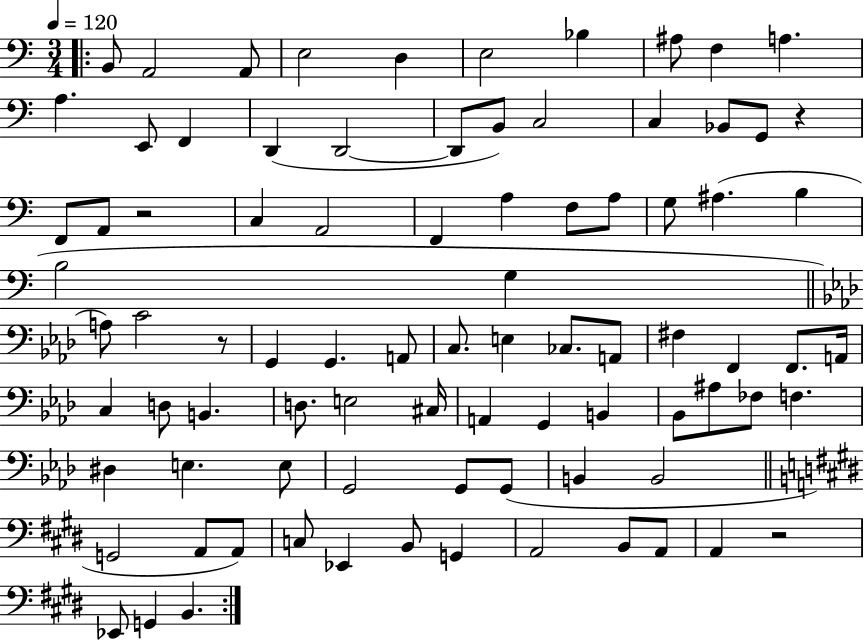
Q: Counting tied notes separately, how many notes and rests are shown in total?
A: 86